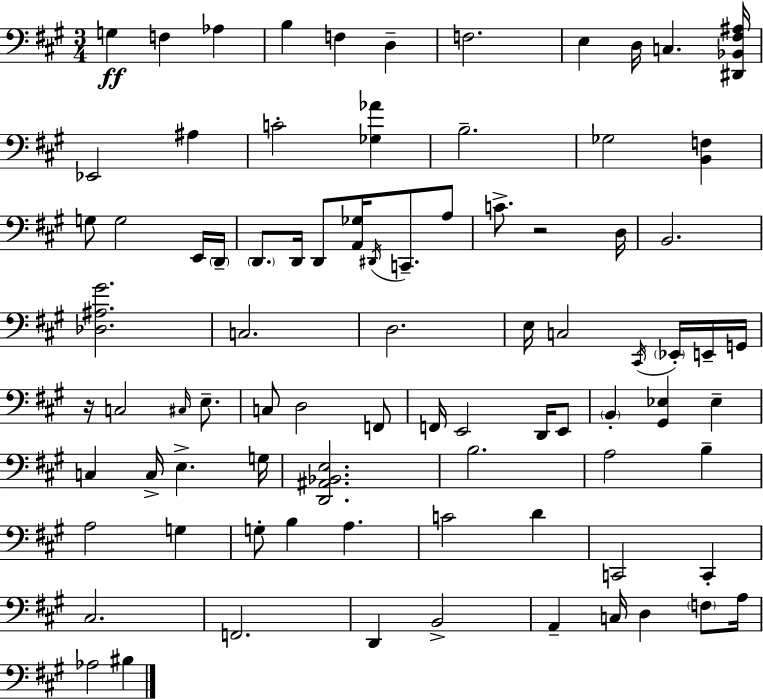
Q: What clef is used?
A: bass